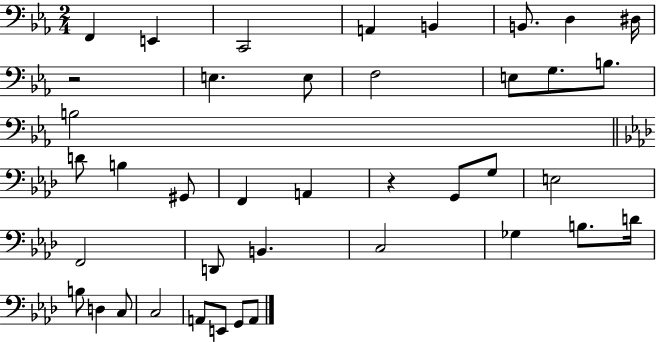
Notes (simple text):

F2/q E2/q C2/h A2/q B2/q B2/e. D3/q D#3/s R/h E3/q. E3/e F3/h E3/e G3/e. B3/e. B3/h D4/e B3/q G#2/e F2/q A2/q R/q G2/e G3/e E3/h F2/h D2/e B2/q. C3/h Gb3/q B3/e. D4/s B3/e D3/q C3/e C3/h A2/e E2/e G2/e A2/e